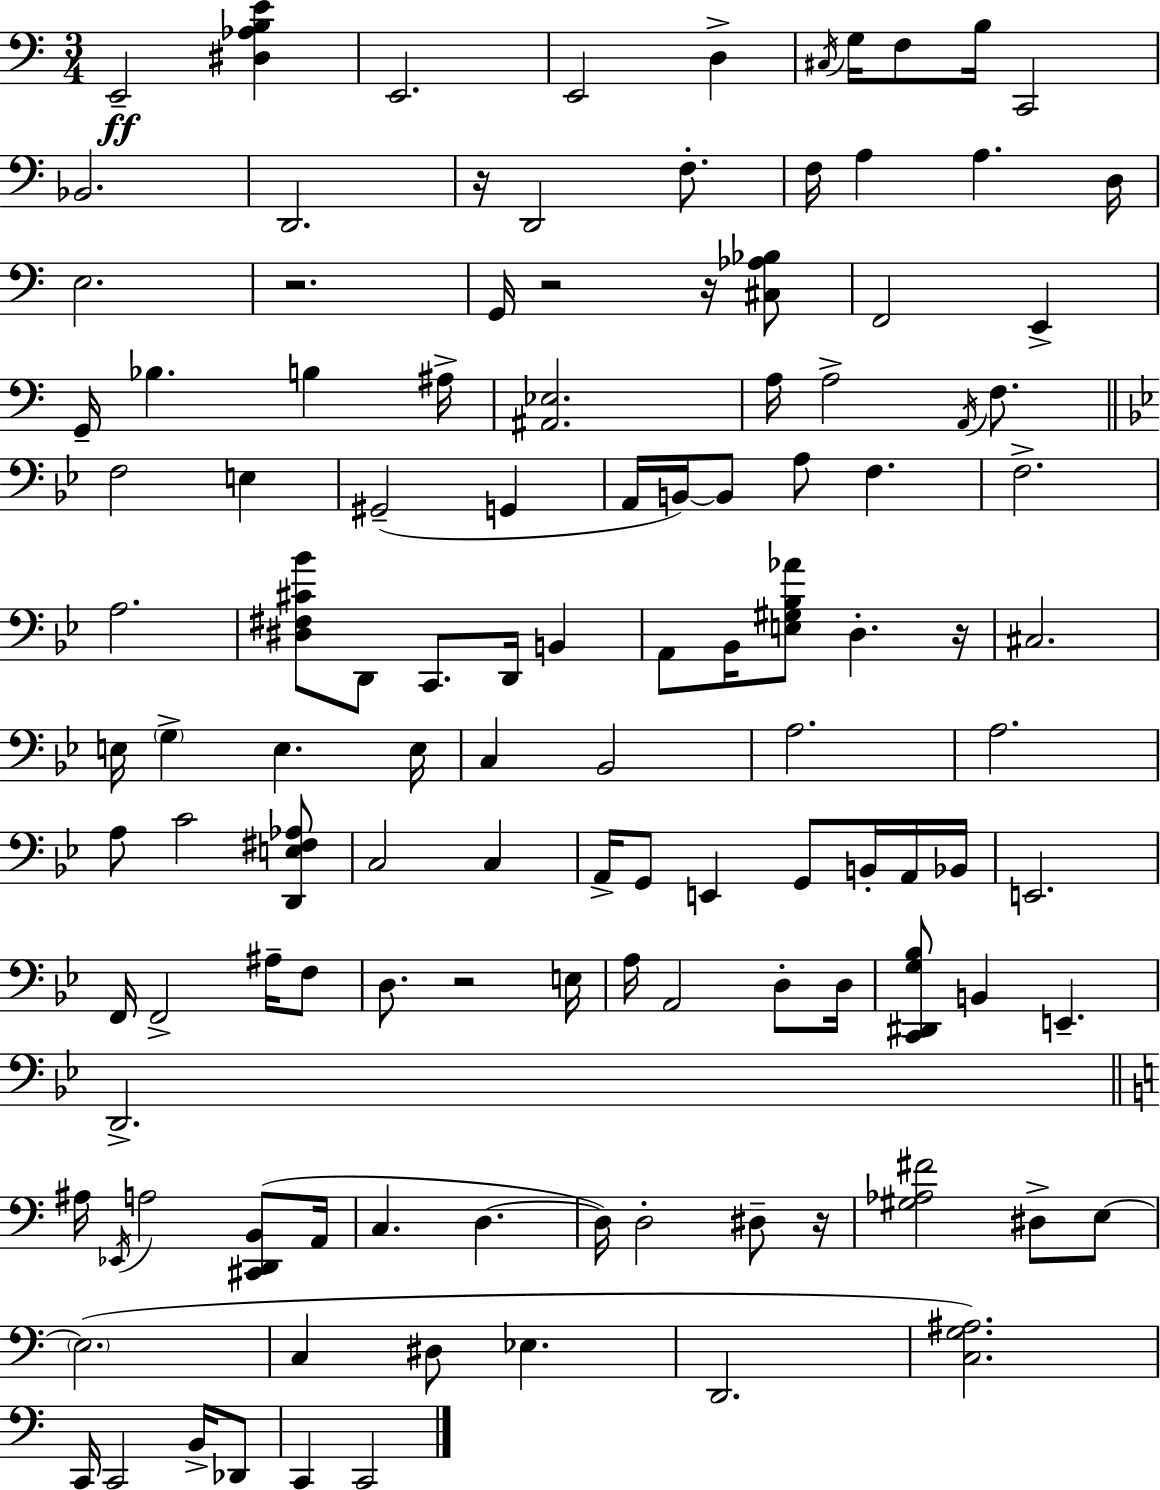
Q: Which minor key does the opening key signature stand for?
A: A minor